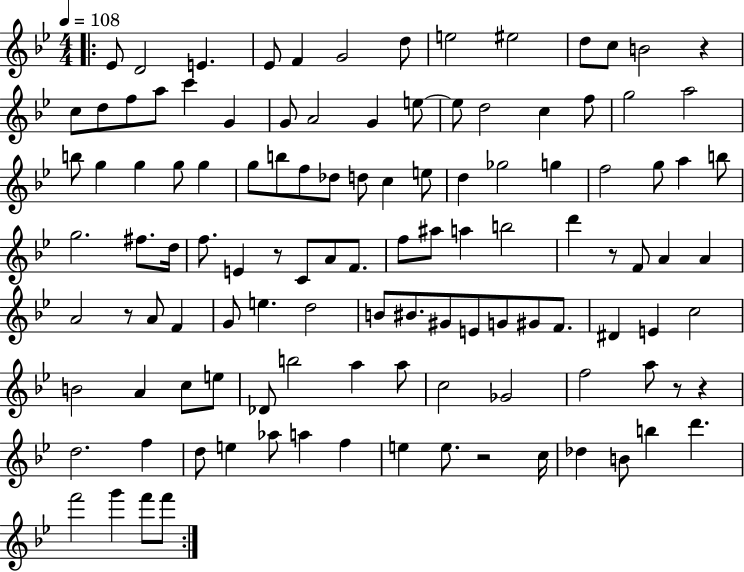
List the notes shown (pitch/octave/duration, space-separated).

Eb4/e D4/h E4/q. Eb4/e F4/q G4/h D5/e E5/h E#5/h D5/e C5/e B4/h R/q C5/e D5/e F5/e A5/e C6/q G4/q G4/e A4/h G4/q E5/e E5/e D5/h C5/q F5/e G5/h A5/h B5/e G5/q G5/q G5/e G5/q G5/e B5/e F5/e Db5/e D5/e C5/q E5/e D5/q Gb5/h G5/q F5/h G5/e A5/q B5/e G5/h. F#5/e. D5/s F5/e. E4/q R/e C4/e A4/e F4/e. F5/e A#5/e A5/q B5/h D6/q R/e F4/e A4/q A4/q A4/h R/e A4/e F4/q G4/e E5/q. D5/h B4/e B#4/e. G#4/e E4/e G4/e G#4/e F4/e. D#4/q E4/q C5/h B4/h A4/q C5/e E5/e Db4/e B5/h A5/q A5/e C5/h Gb4/h F5/h A5/e R/e R/q D5/h. F5/q D5/e E5/q Ab5/e A5/q F5/q E5/q E5/e. R/h C5/s Db5/q B4/e B5/q D6/q. F6/h G6/q F6/e F6/e